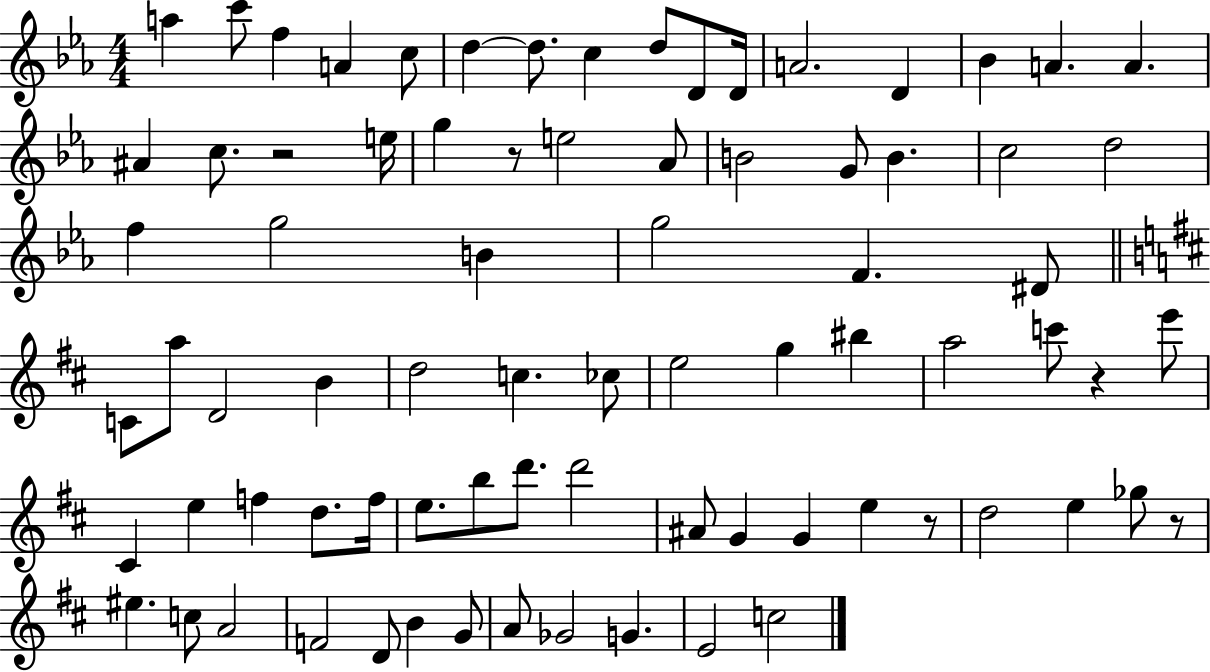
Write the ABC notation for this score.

X:1
T:
M:4/4
L:1/8
K:Eb
=a2 c' f2 =A2 c | d2- d3/2 c2 d D D/2 | =A6 D2 | B2 =A3 =A3 |
^A2 c3/2 z4 =e/2 | g2 z =e4 A | =B4 G =B3 | c4 d4 |
f2 g4 =B2 | g4 F3 ^D ||
K:D
=C a D4 B2 | d4 =c3 _c | e4 g2 ^b2 | a4 =c' z2 e' |
C2 e2 =f2 d3/2 =f/2 | e3/2 b d'3/2 d'4 | ^A G2 G2 e2 z | d4 e2 _g z |
^e3 =c A4 | =F4 D B2 G | A _G4 =G3 | E4 =c4 |]